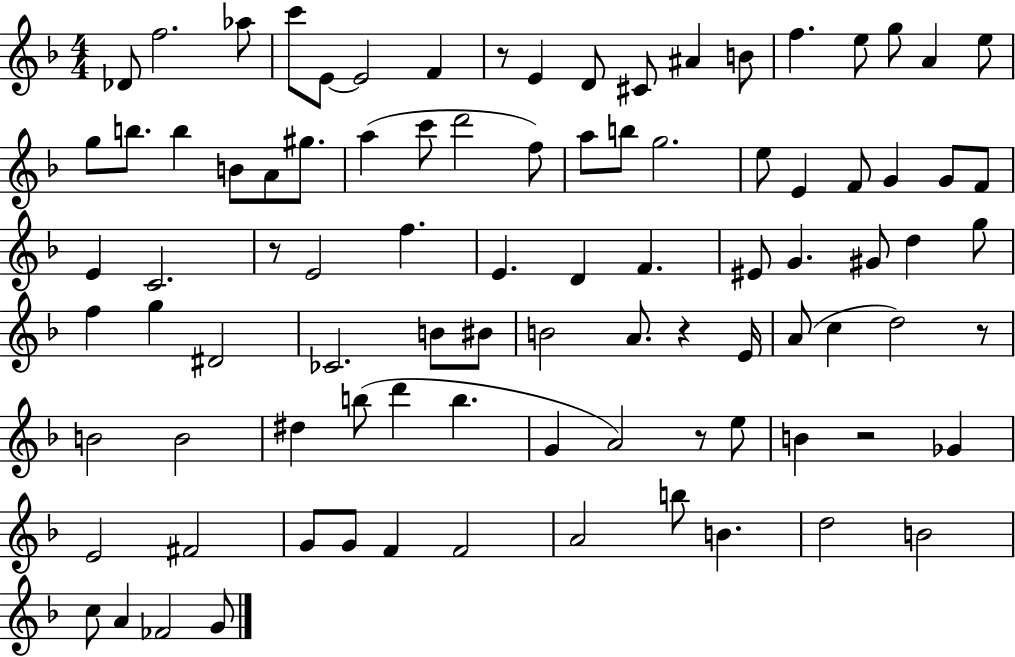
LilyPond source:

{
  \clef treble
  \numericTimeSignature
  \time 4/4
  \key f \major
  des'8 f''2. aes''8 | c'''8 e'8~ e'2 f'4 | r8 e'4 d'8 cis'8 ais'4 b'8 | f''4. e''8 g''8 a'4 e''8 | \break g''8 b''8. b''4 b'8 a'8 gis''8. | a''4( c'''8 d'''2 f''8) | a''8 b''8 g''2. | e''8 e'4 f'8 g'4 g'8 f'8 | \break e'4 c'2. | r8 e'2 f''4. | e'4. d'4 f'4. | eis'8 g'4. gis'8 d''4 g''8 | \break f''4 g''4 dis'2 | ces'2. b'8 bis'8 | b'2 a'8. r4 e'16 | a'8( c''4 d''2) r8 | \break b'2 b'2 | dis''4 b''8( d'''4 b''4. | g'4 a'2) r8 e''8 | b'4 r2 ges'4 | \break e'2 fis'2 | g'8 g'8 f'4 f'2 | a'2 b''8 b'4. | d''2 b'2 | \break c''8 a'4 fes'2 g'8 | \bar "|."
}